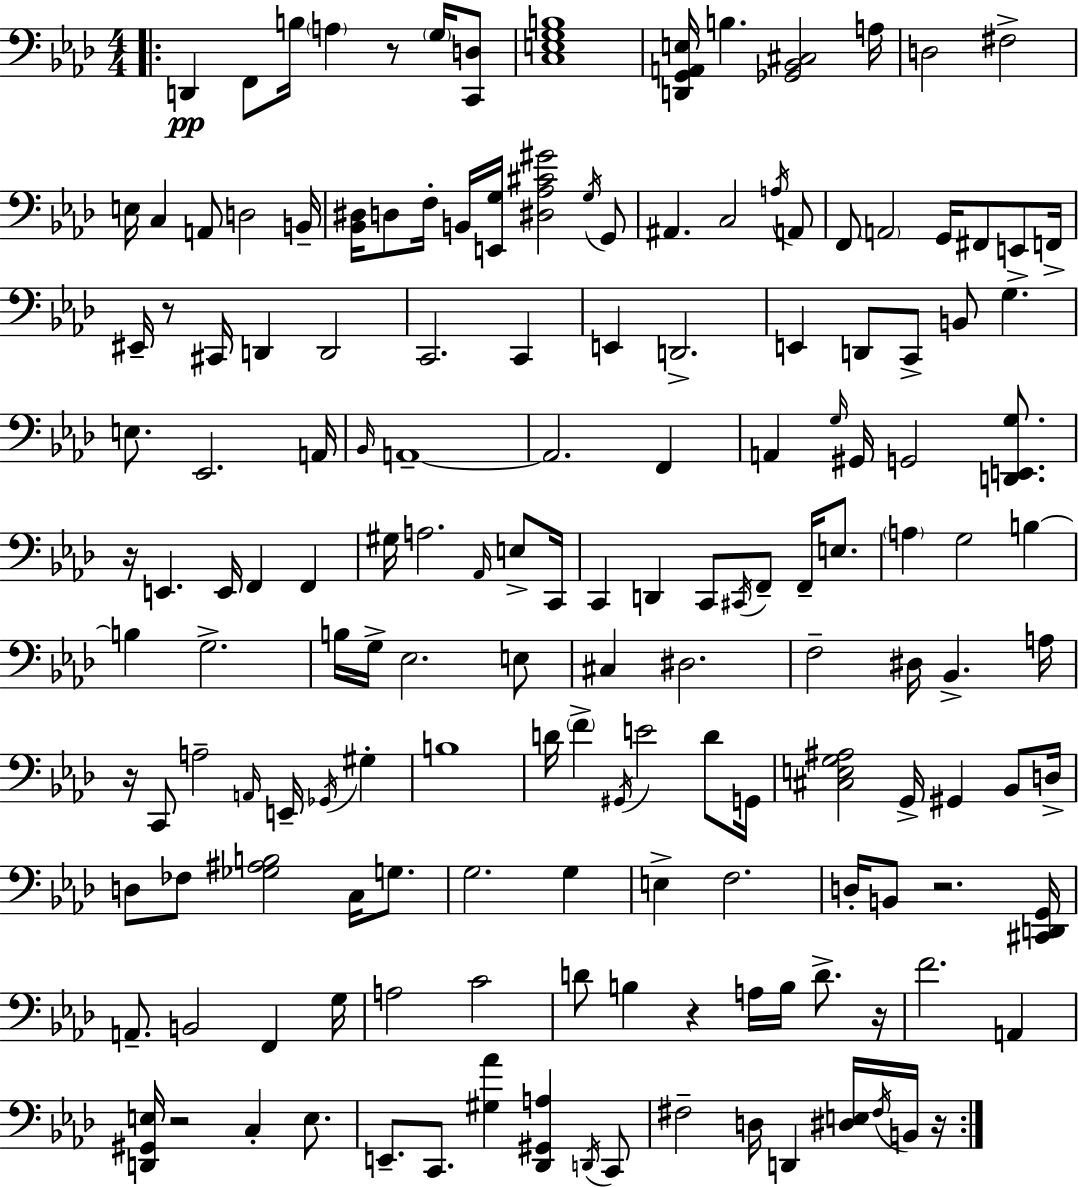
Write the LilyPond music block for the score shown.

{
  \clef bass
  \numericTimeSignature
  \time 4/4
  \key aes \major
  \repeat volta 2 { \bar ".|:" d,4\pp f,8 b16 \parenthesize a4 r8 \parenthesize g16 <c, d>8 | <c e g b>1 | <d, g, a, e>16 b4. <ges, bes, cis>2 a16 | d2 fis2-> | \break e16 c4 a,8 d2 b,16-- | <bes, dis>16 d8 f16-. b,16 <e, g>16 <dis aes cis' gis'>2 \acciaccatura { g16 } g,8 | ais,4. c2 \acciaccatura { a16 } a,8 | f,8 \parenthesize a,2 g,16 fis,8 e,8-> f,16-> | \break eis,16-- r8 cis,16 d,4 d,2 | c,2. c,4 | e,4 d,2.-> | e,4 d,8 c,8-> b,8 g4. | \break e8. ees,2. a,16 | \grace { bes,16 } a,1--~ | a,2. f,4 | a,4 \grace { g16 } gis,16 g,2 <d, e, g>8. | \break r16 e,4. e,16 f,4 f,4 | gis16 a2. \grace { aes,16 } e8-> c,16 | c,4 d,4 c,8 \acciaccatura { cis,16 } f,8-- f,16-- e8. | \parenthesize a4 g2 b4~ | \break b4 g2.-> | b16 g16-> ees2. e8 | cis4 dis2. | f2-- dis16 bes,4.-> a16 | \break r16 c,8 a2-- \grace { a,16 } e,16-- \acciaccatura { ges,16 } gis4-. | b1 | d'16 \parenthesize f'4-> \acciaccatura { gis,16 } e'2 d'8 g,16 | <cis e g ais>2 g,16-> gis,4 bes,8 d16-> | \break d8 fes8 <ges ais b>2 c16 g8. | g2. g4 | e4-> f2. | d16-. b,8 r2. <cis, d, g,>16 | \break a,8.-- b,2 f,4 g16 | a2 c'2 | d'8 b4 r4 a16 b16 d'8.-> r16 | f'2. a,4 | \break <d, gis, e>16 r2 c4-. e8. | e,8.-- c,8. <gis aes'>4 <des, gis, a>4 \acciaccatura { d,16 } c,8 | fis2-- d16 d,4 <dis e>16 \acciaccatura { fis16 } b,16 r16 | }
}